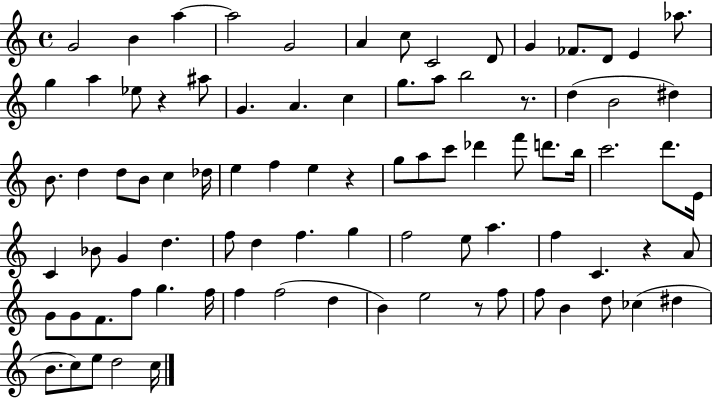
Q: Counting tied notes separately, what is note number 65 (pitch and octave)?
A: G5